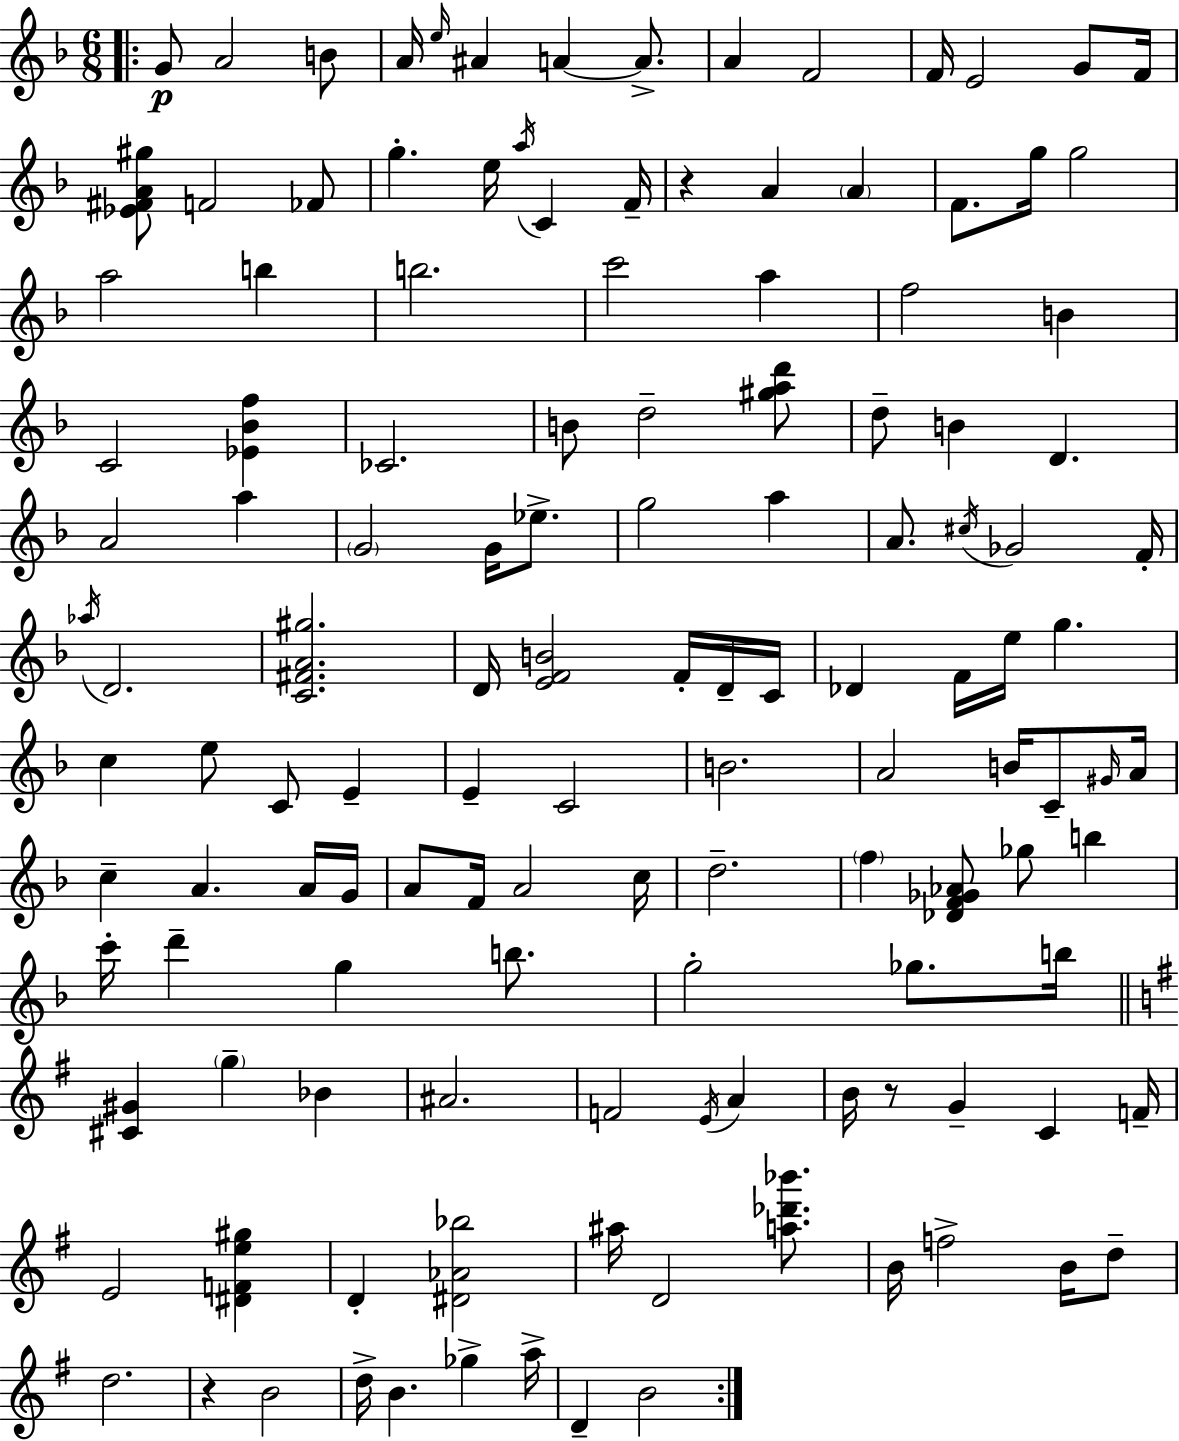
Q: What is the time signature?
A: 6/8